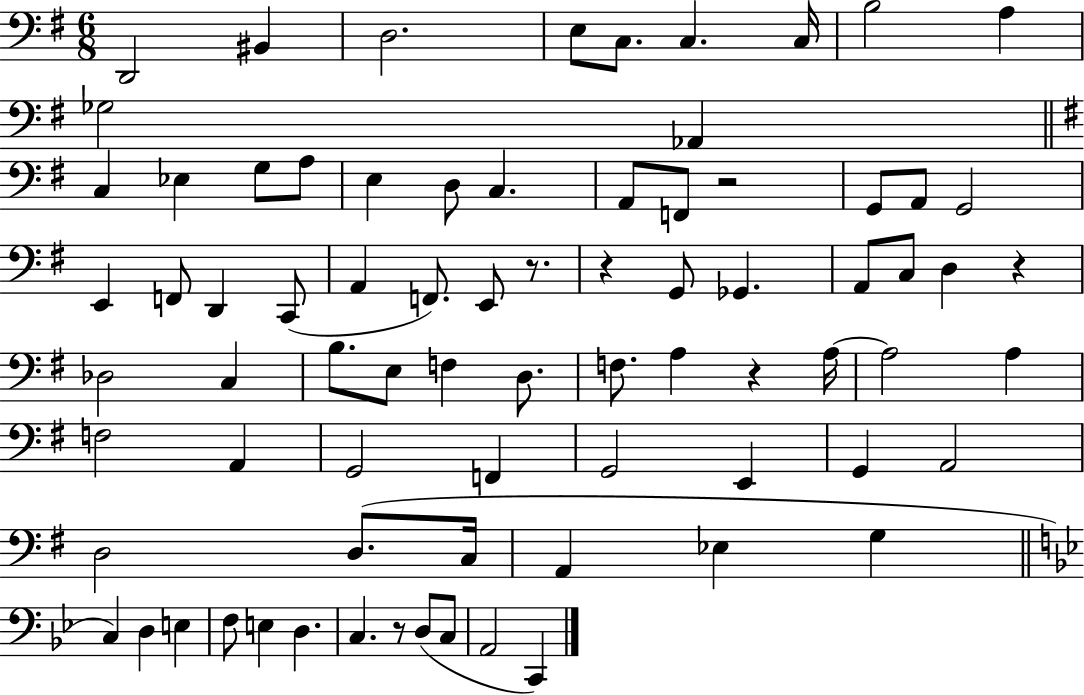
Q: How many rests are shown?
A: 6